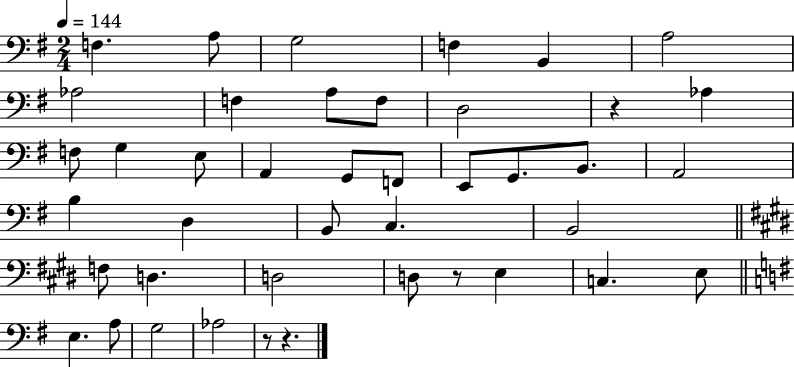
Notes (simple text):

F3/q. A3/e G3/h F3/q B2/q A3/h Ab3/h F3/q A3/e F3/e D3/h R/q Ab3/q F3/e G3/q E3/e A2/q G2/e F2/e E2/e G2/e. B2/e. A2/h B3/q D3/q B2/e C3/q. B2/h F3/e D3/q. D3/h D3/e R/e E3/q C3/q. E3/e E3/q. A3/e G3/h Ab3/h R/e R/q.